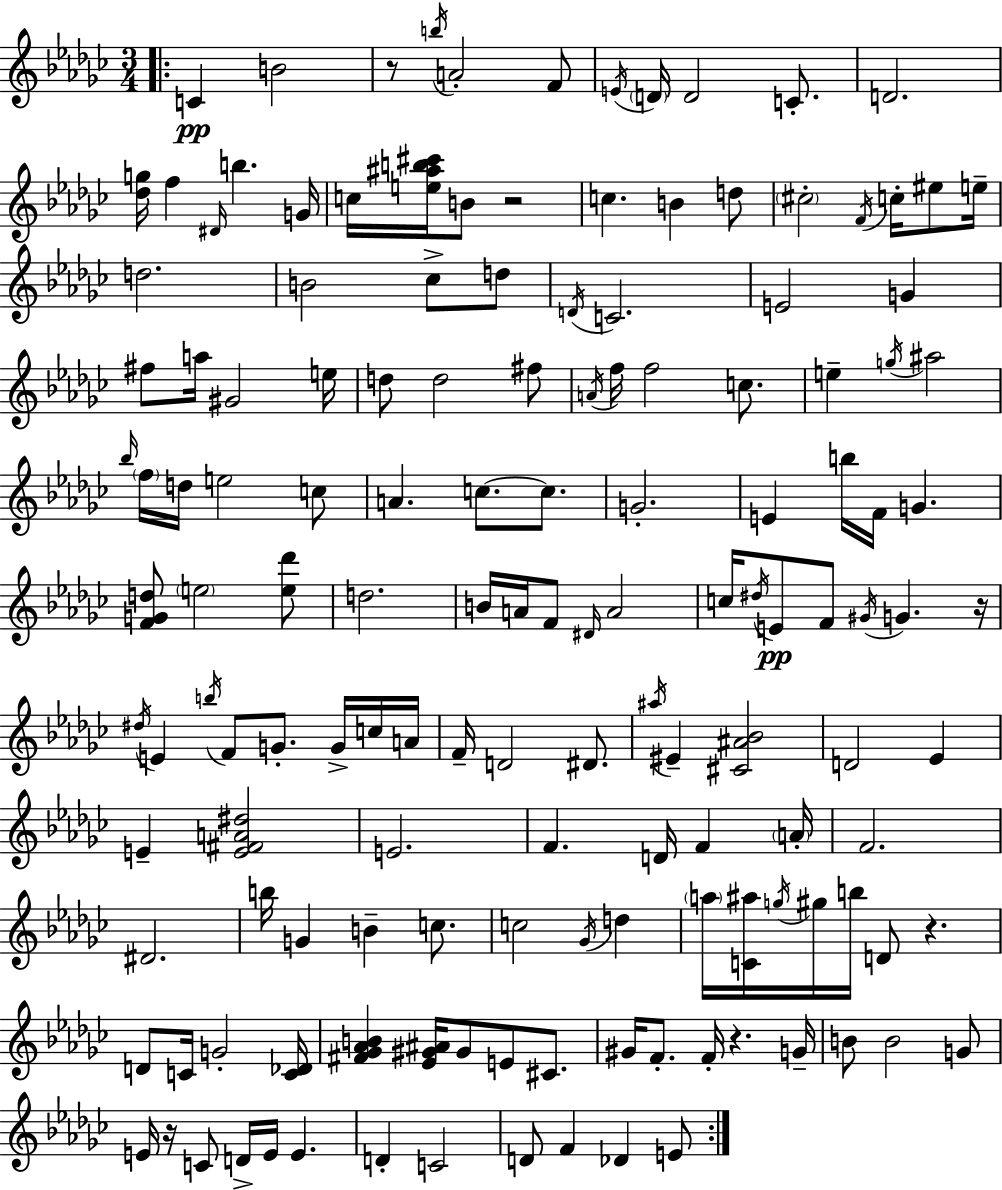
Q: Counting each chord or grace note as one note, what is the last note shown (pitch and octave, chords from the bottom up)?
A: E4